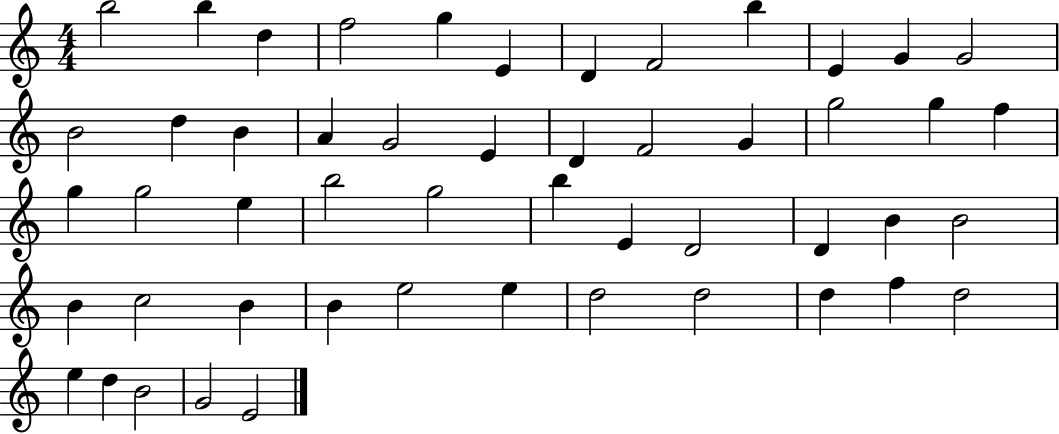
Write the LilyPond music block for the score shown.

{
  \clef treble
  \numericTimeSignature
  \time 4/4
  \key c \major
  b''2 b''4 d''4 | f''2 g''4 e'4 | d'4 f'2 b''4 | e'4 g'4 g'2 | \break b'2 d''4 b'4 | a'4 g'2 e'4 | d'4 f'2 g'4 | g''2 g''4 f''4 | \break g''4 g''2 e''4 | b''2 g''2 | b''4 e'4 d'2 | d'4 b'4 b'2 | \break b'4 c''2 b'4 | b'4 e''2 e''4 | d''2 d''2 | d''4 f''4 d''2 | \break e''4 d''4 b'2 | g'2 e'2 | \bar "|."
}